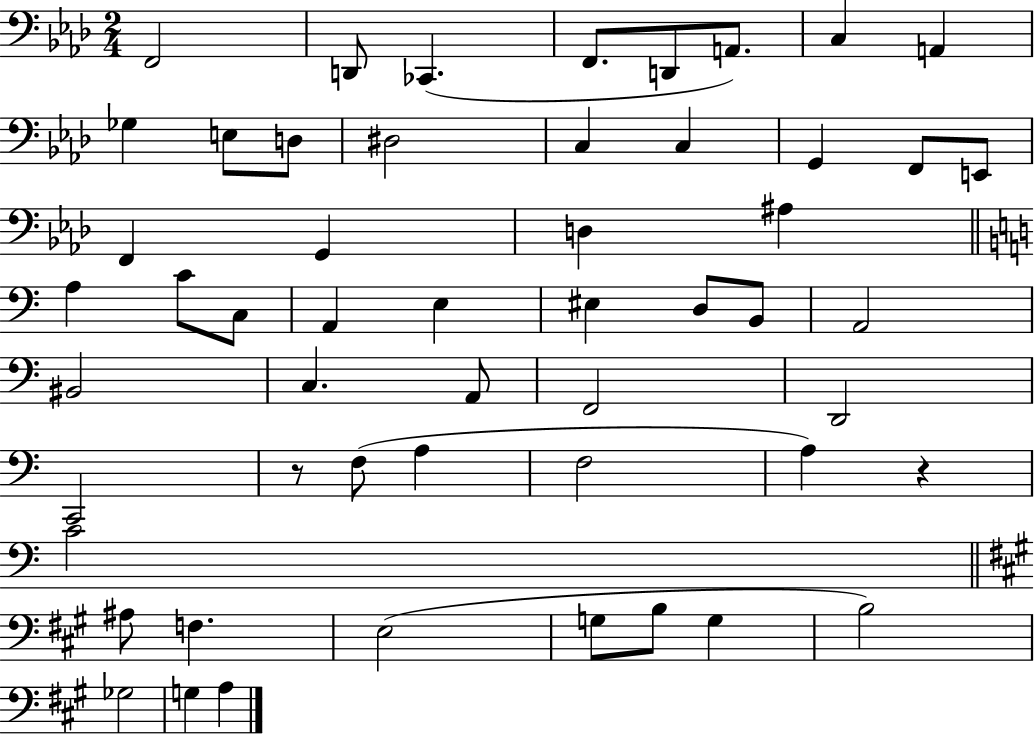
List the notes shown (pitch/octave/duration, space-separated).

F2/h D2/e Cb2/q. F2/e. D2/e A2/e. C3/q A2/q Gb3/q E3/e D3/e D#3/h C3/q C3/q G2/q F2/e E2/e F2/q G2/q D3/q A#3/q A3/q C4/e C3/e A2/q E3/q E#3/q D3/e B2/e A2/h B#2/h C3/q. A2/e F2/h D2/h C2/h R/e F3/e A3/q F3/h A3/q R/q C4/h A#3/e F3/q. E3/h G3/e B3/e G3/q B3/h Gb3/h G3/q A3/q